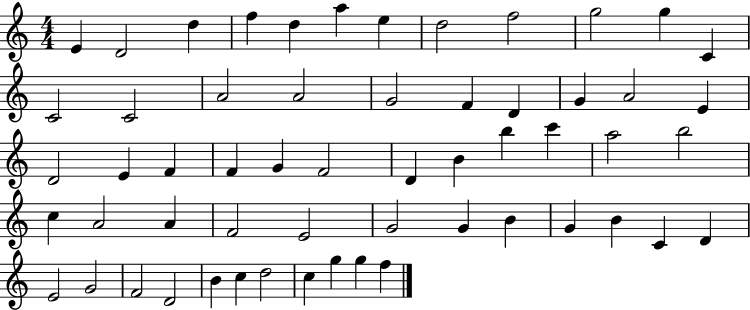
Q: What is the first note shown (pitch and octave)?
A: E4